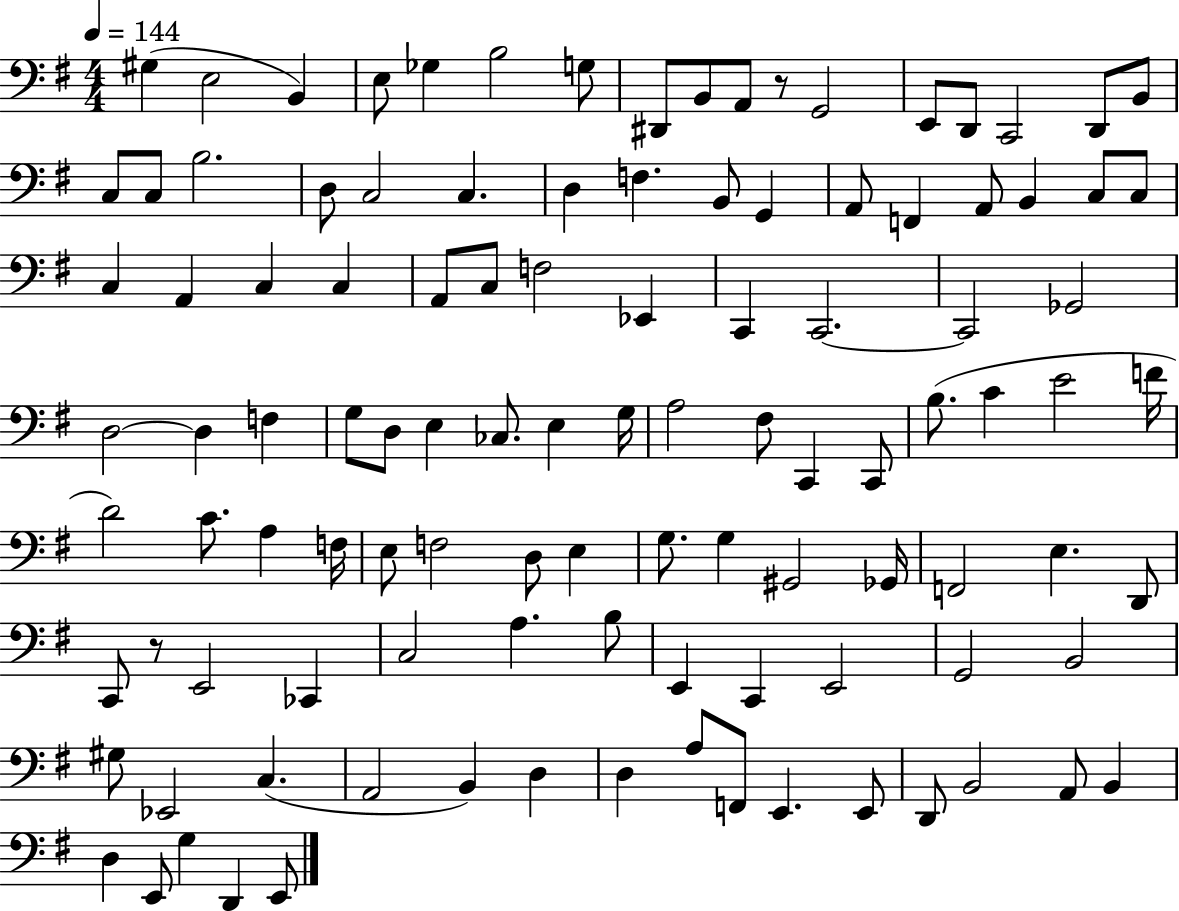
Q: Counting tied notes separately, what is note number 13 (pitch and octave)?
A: D2